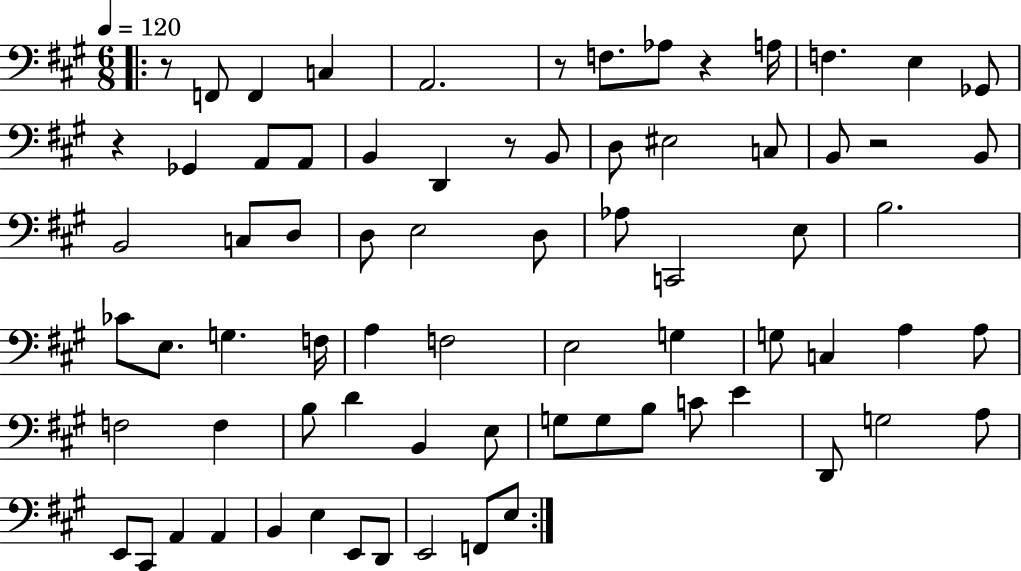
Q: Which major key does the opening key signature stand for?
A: A major